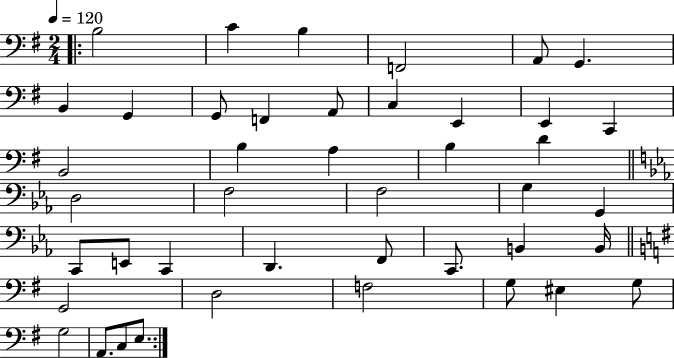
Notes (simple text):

B3/h C4/q B3/q F2/h A2/e G2/q. B2/q G2/q G2/e F2/q A2/e C3/q E2/q E2/q C2/q B2/h B3/q A3/q B3/q D4/q D3/h F3/h F3/h G3/q G2/q C2/e E2/e C2/q D2/q. F2/e C2/e. B2/q B2/s G2/h D3/h F3/h G3/e E#3/q G3/e G3/h A2/e. C3/e E3/e.